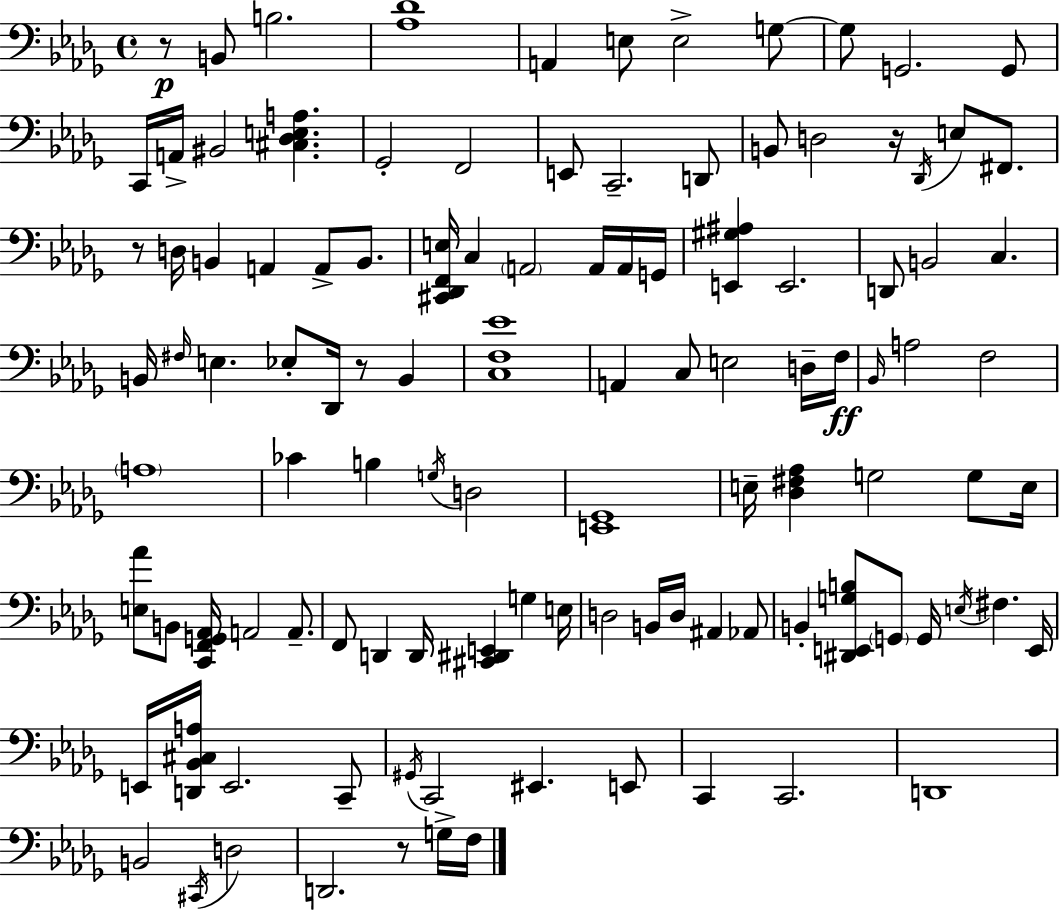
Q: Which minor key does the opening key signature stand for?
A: Bb minor